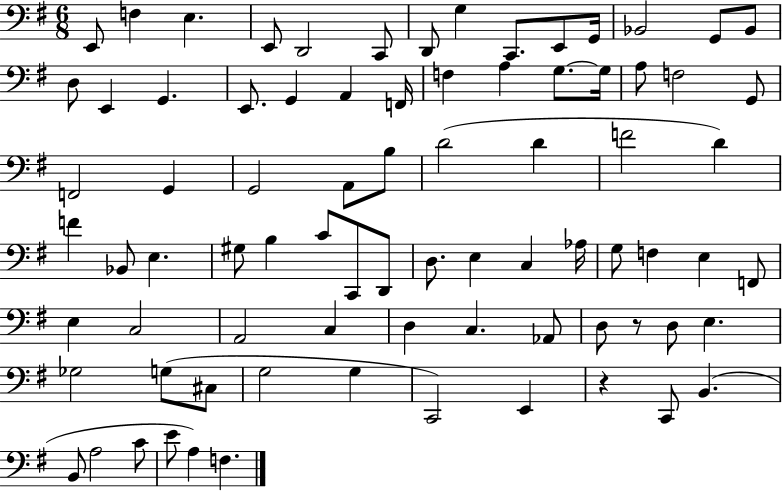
E2/e F3/q E3/q. E2/e D2/h C2/e D2/e G3/q C2/e. E2/e G2/s Bb2/h G2/e Bb2/e D3/e E2/q G2/q. E2/e. G2/q A2/q F2/s F3/q A3/q G3/e. G3/s A3/e F3/h G2/e F2/h G2/q G2/h A2/e B3/e D4/h D4/q F4/h D4/q F4/q Bb2/e E3/q. G#3/e B3/q C4/e C2/e D2/e D3/e. E3/q C3/q Ab3/s G3/e F3/q E3/q F2/e E3/q C3/h A2/h C3/q D3/q C3/q. Ab2/e D3/e R/e D3/e E3/q. Gb3/h G3/e C#3/e G3/h G3/q C2/h E2/q R/q C2/e B2/q. B2/e A3/h C4/e E4/e A3/q F3/q.